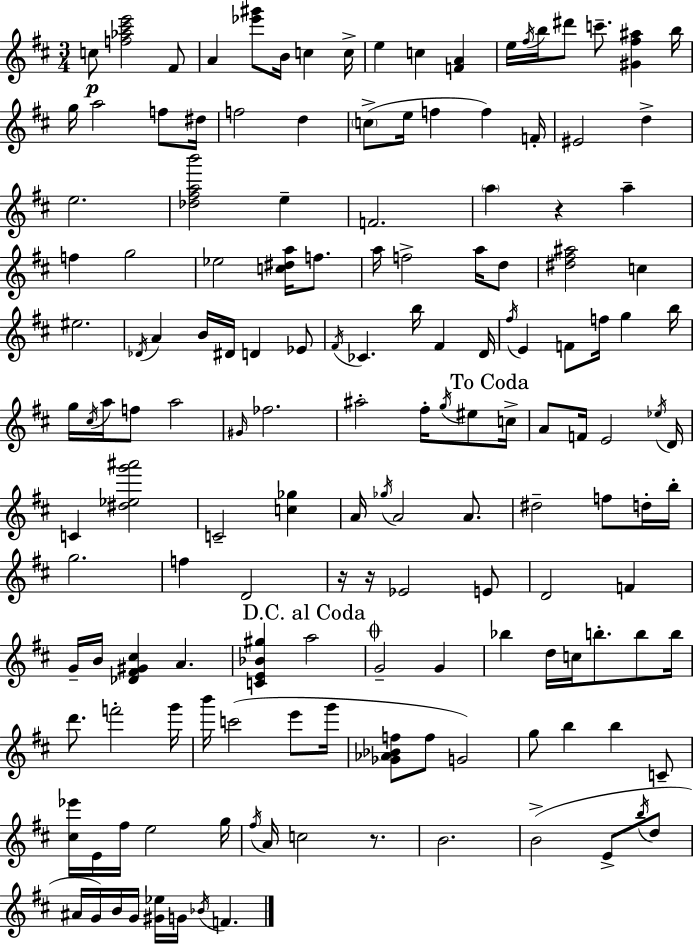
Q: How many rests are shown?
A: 4